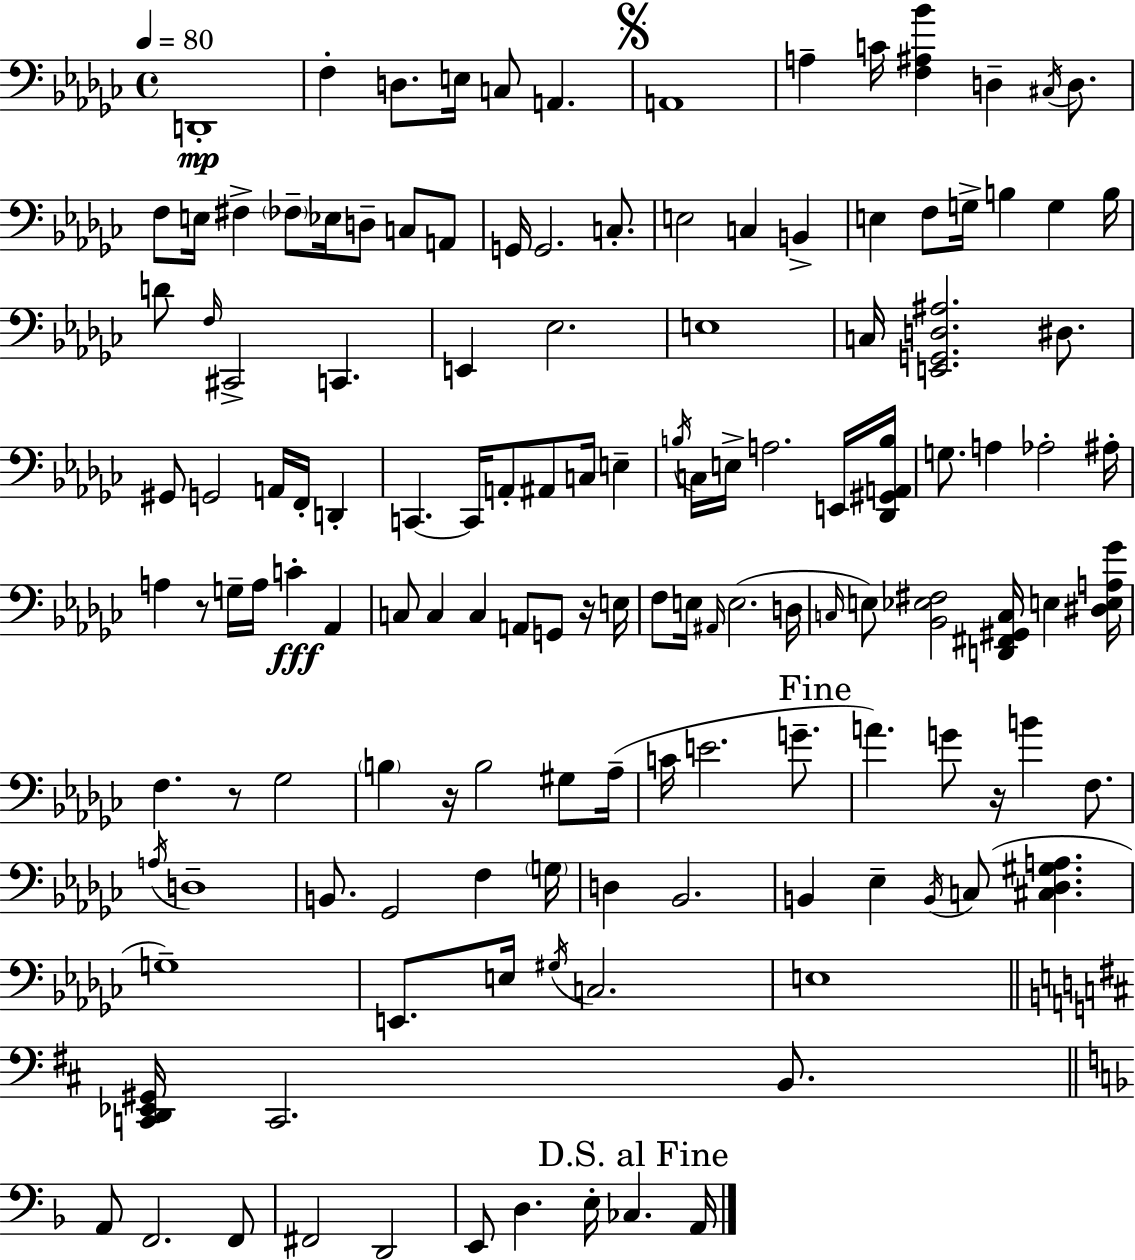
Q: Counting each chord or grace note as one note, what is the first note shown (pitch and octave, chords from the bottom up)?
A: D2